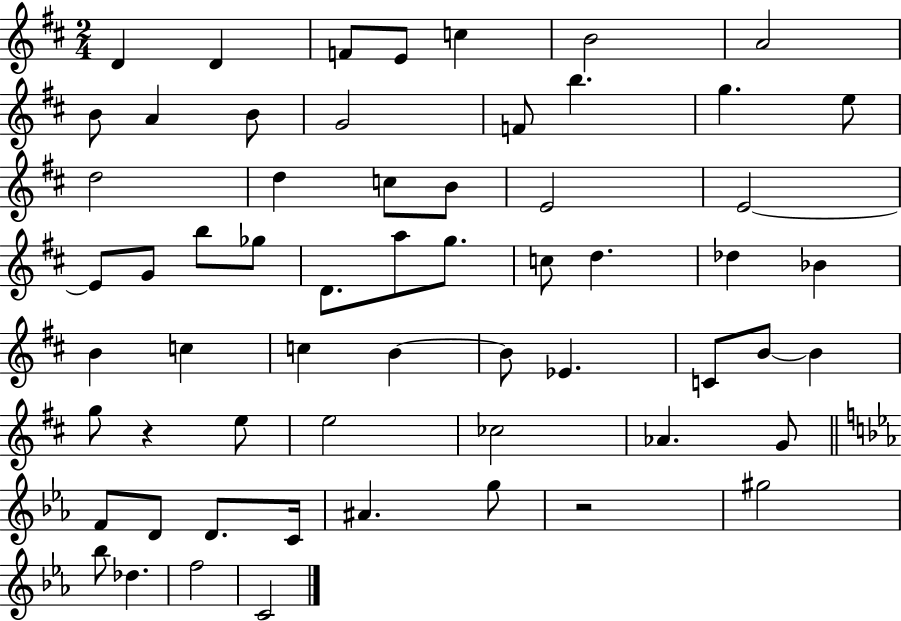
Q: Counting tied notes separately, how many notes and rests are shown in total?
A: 60